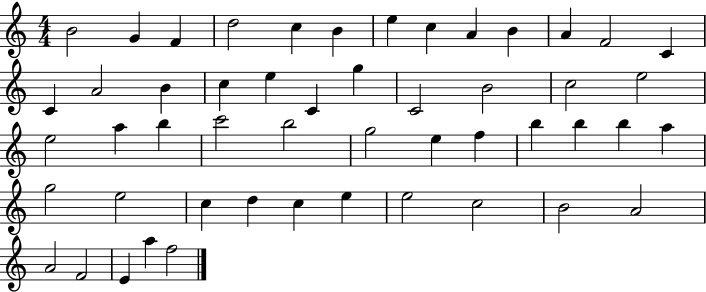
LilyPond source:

{
  \clef treble
  \numericTimeSignature
  \time 4/4
  \key c \major
  b'2 g'4 f'4 | d''2 c''4 b'4 | e''4 c''4 a'4 b'4 | a'4 f'2 c'4 | \break c'4 a'2 b'4 | c''4 e''4 c'4 g''4 | c'2 b'2 | c''2 e''2 | \break e''2 a''4 b''4 | c'''2 b''2 | g''2 e''4 f''4 | b''4 b''4 b''4 a''4 | \break g''2 e''2 | c''4 d''4 c''4 e''4 | e''2 c''2 | b'2 a'2 | \break a'2 f'2 | e'4 a''4 f''2 | \bar "|."
}